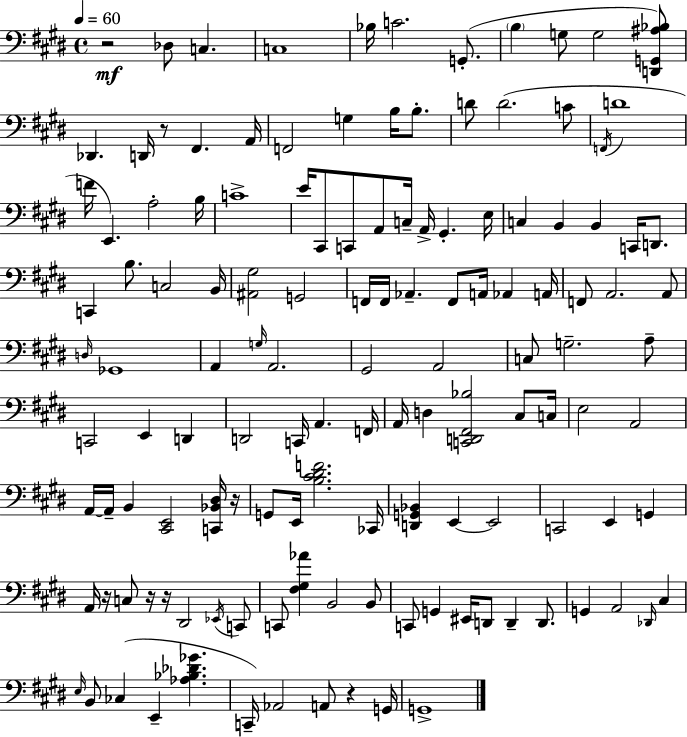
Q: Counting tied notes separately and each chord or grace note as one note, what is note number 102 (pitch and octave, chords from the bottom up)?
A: C2